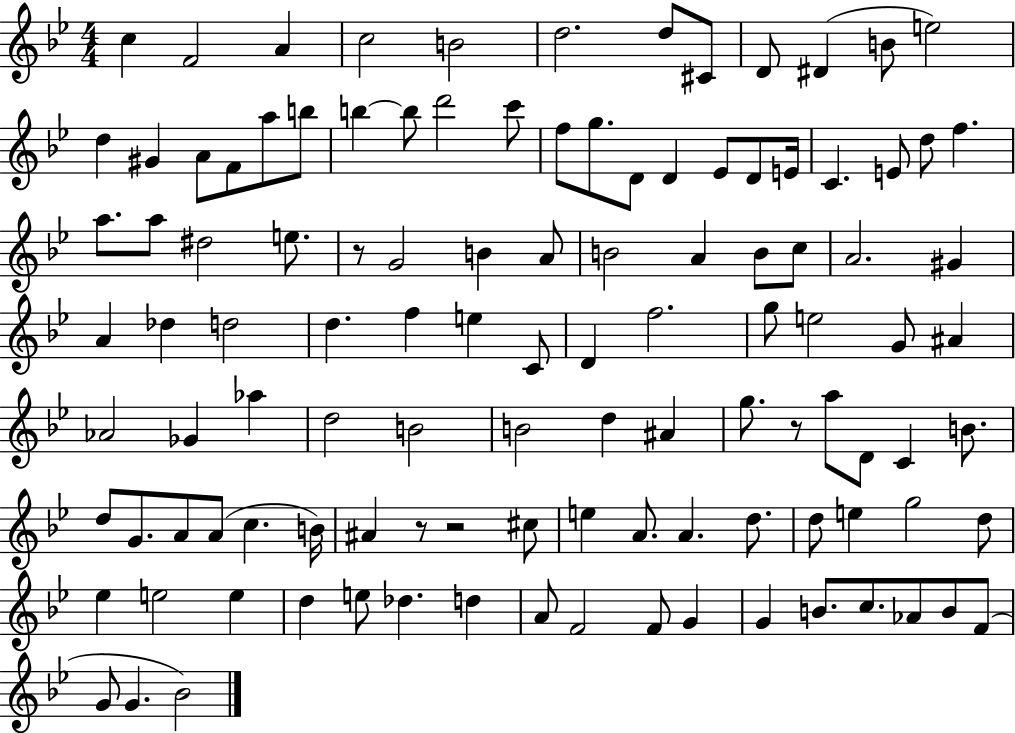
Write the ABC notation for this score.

X:1
T:
M:4/4
L:1/8
K:Bb
c2 F4 A2 | c4 =B4 | d6 d ^C | D (^D2 =B =e4) |
d2 ^G2 A F a =b | =b2- =b d'4 c' | f g3/2 D D2 E D =E/2 | C3 =E d f3 |
a3/2 a ^d4 =e3/2 | z G4 =B2 A | =B4 A2 =B c | A6 ^G2 |
A2 _d2 =d4 | d3 f2 =e2 C | D2 f6 | g =e4 G ^A2 |
_A4 _G2 _a2 | d4 =B4 | =B4 d2 ^A2 | g3/2 z a D C2 =B3/2 |
d G3/2 A (A c3 =B/2) | ^A2 z z4 ^c | =e2 A3/2 A3 d3/2 | d =e2 g4 d |
e2 =e4 =e2 | d2 =e _d3 =d2 | A F4 F G2 | G2 =B3/2 c3/2 _A =B (F |
G G3 B4) |]